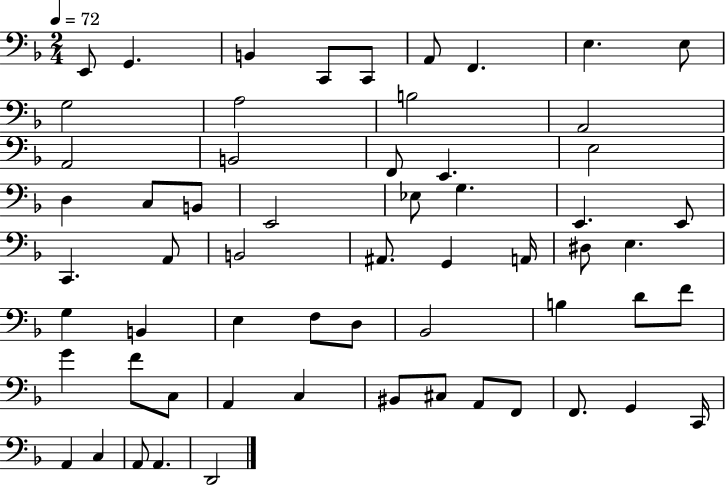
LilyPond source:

{
  \clef bass
  \numericTimeSignature
  \time 2/4
  \key f \major
  \tempo 4 = 72
  e,8 g,4. | b,4 c,8 c,8 | a,8 f,4. | e4. e8 | \break g2 | a2 | b2 | a,2 | \break a,2 | b,2 | f,8 e,4. | e2 | \break d4 c8 b,8 | e,2 | ees8 g4. | e,4. e,8 | \break c,4. a,8 | b,2 | ais,8. g,4 a,16 | dis8 e4. | \break g4 b,4 | e4 f8 d8 | bes,2 | b4 d'8 f'8 | \break g'4 f'8 c8 | a,4 c4 | bis,8 cis8 a,8 f,8 | f,8. g,4 c,16 | \break a,4 c4 | a,8 a,4. | d,2 | \bar "|."
}